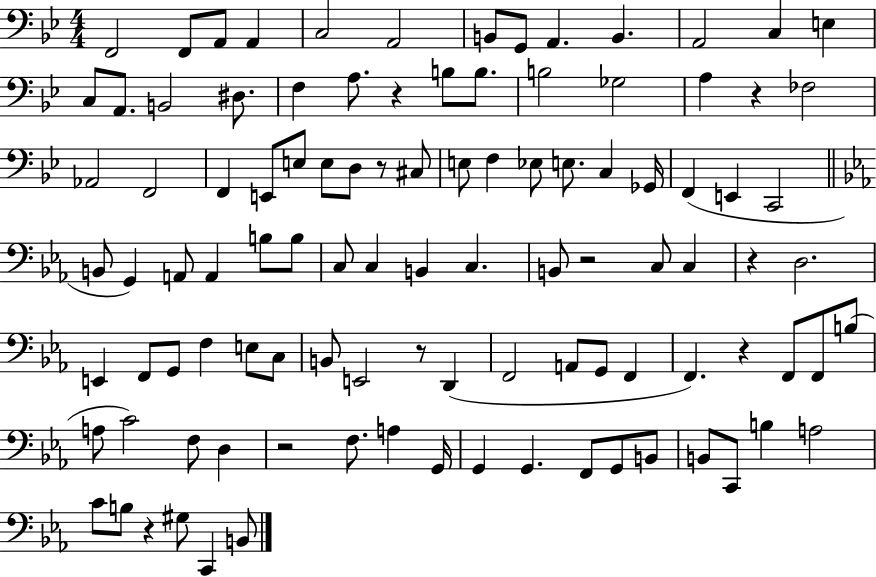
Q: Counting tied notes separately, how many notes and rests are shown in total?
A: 103